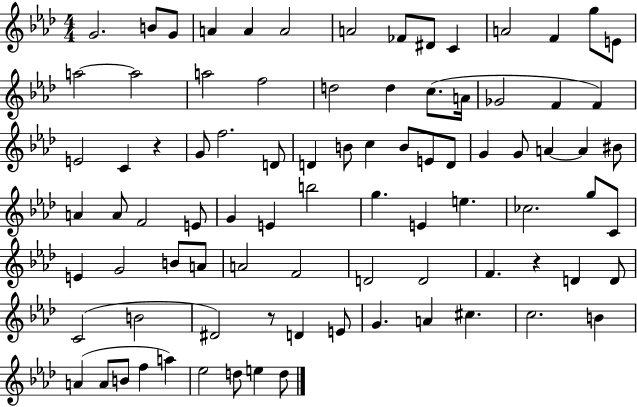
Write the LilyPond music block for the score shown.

{
  \clef treble
  \numericTimeSignature
  \time 4/4
  \key aes \major
  g'2. b'8 g'8 | a'4 a'4 a'2 | a'2 fes'8 dis'8 c'4 | a'2 f'4 g''8 e'8 | \break a''2~ a''2 | a''2 f''2 | d''2 d''4 c''8.( a'16 | ges'2 f'4 f'4) | \break e'2 c'4 r4 | g'8 f''2. d'8 | d'4 b'8 c''4 b'8 e'8 d'8 | g'4 g'8 a'4~ a'4 bis'8 | \break a'4 a'8 f'2 e'8 | g'4 e'4 b''2 | g''4. e'4 e''4. | ces''2. g''8 c'8 | \break e'4 g'2 b'8 a'8 | a'2 f'2 | d'2 d'2 | f'4. r4 d'4 d'8 | \break c'2( b'2 | dis'2) r8 d'4 e'8 | g'4. a'4 cis''4. | c''2. b'4 | \break a'4( a'8 b'8 f''4 a''4) | ees''2 d''8 e''4 d''8 | \bar "|."
}